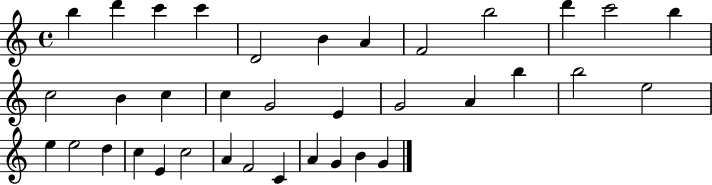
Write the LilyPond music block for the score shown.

{
  \clef treble
  \time 4/4
  \defaultTimeSignature
  \key c \major
  b''4 d'''4 c'''4 c'''4 | d'2 b'4 a'4 | f'2 b''2 | d'''4 c'''2 b''4 | \break c''2 b'4 c''4 | c''4 g'2 e'4 | g'2 a'4 b''4 | b''2 e''2 | \break e''4 e''2 d''4 | c''4 e'4 c''2 | a'4 f'2 c'4 | a'4 g'4 b'4 g'4 | \break \bar "|."
}